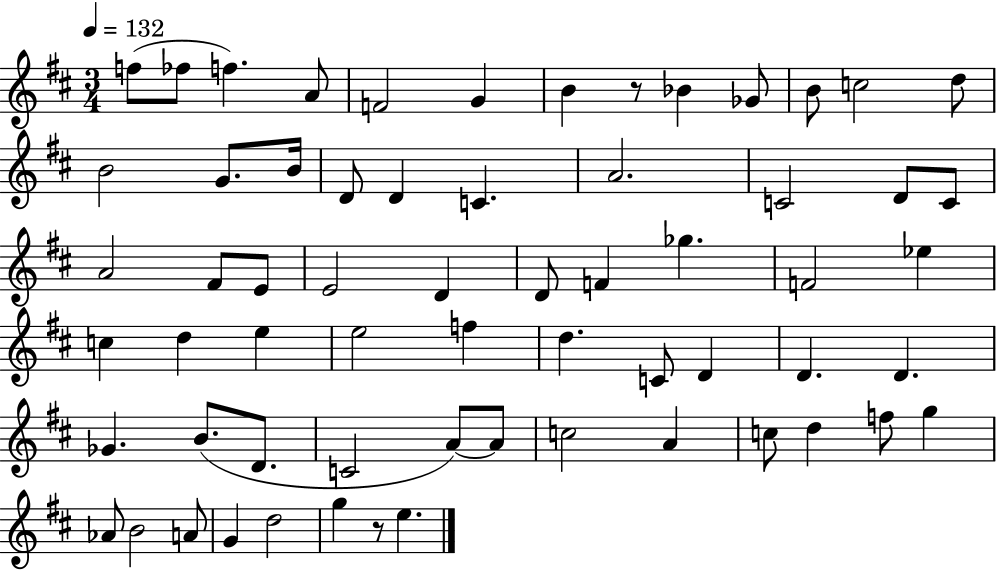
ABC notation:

X:1
T:
M:3/4
L:1/8
Q:1/4=132
K:D
(=f _f =f3) A | =F4 G2 | B2 z _B2 _G | B =c4 d |
B4 G3/2 B/2 | D D2 =C3 | A6 | =C4 D =C |
A4 F E | E4 D2 | D =F2 _g3 | =F4 _e2 |
=c2 d2 e2 | e4 =f2 | d3 =C D2 | D3 D3 |
_G3 (B3/2 D3/2 | =C4 A-) A | =c4 A2 | =c d2 =f g2 |
_A B4 =A | G2 d4 | g2 z e3 |]